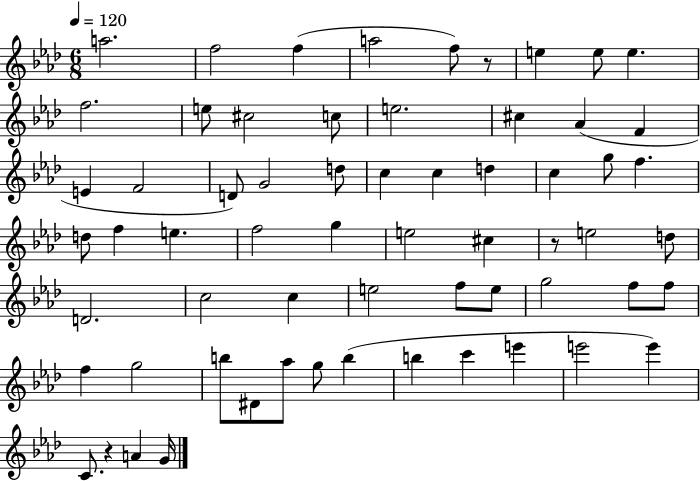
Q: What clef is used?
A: treble